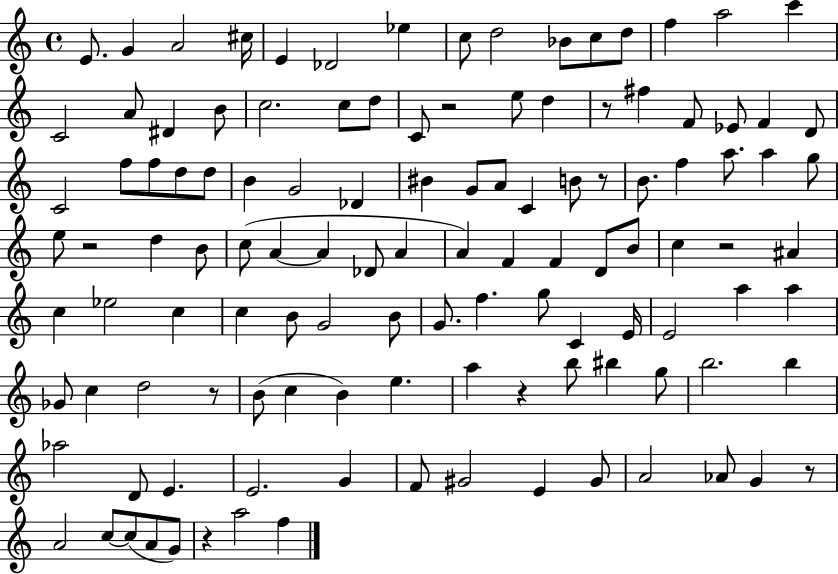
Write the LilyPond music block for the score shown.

{
  \clef treble
  \time 4/4
  \defaultTimeSignature
  \key c \major
  e'8. g'4 a'2 cis''16 | e'4 des'2 ees''4 | c''8 d''2 bes'8 c''8 d''8 | f''4 a''2 c'''4 | \break c'2 a'8 dis'4 b'8 | c''2. c''8 d''8 | c'8 r2 e''8 d''4 | r8 fis''4 f'8 ees'8 f'4 d'8 | \break c'2 f''8 f''8 d''8 d''8 | b'4 g'2 des'4 | bis'4 g'8 a'8 c'4 b'8 r8 | b'8. f''4 a''8. a''4 g''8 | \break e''8 r2 d''4 b'8 | c''8( a'4~ a'4 des'8 a'4 | a'4) f'4 f'4 d'8 b'8 | c''4 r2 ais'4 | \break c''4 ees''2 c''4 | c''4 b'8 g'2 b'8 | g'8. f''4. g''8 c'4 e'16 | e'2 a''4 a''4 | \break ges'8 c''4 d''2 r8 | b'8( c''4 b'4) e''4. | a''4 r4 b''8 bis''4 g''8 | b''2. b''4 | \break aes''2 d'8 e'4. | e'2. g'4 | f'8 gis'2 e'4 gis'8 | a'2 aes'8 g'4 r8 | \break a'2 c''8~ c''8( a'8 g'8) | r4 a''2 f''4 | \bar "|."
}